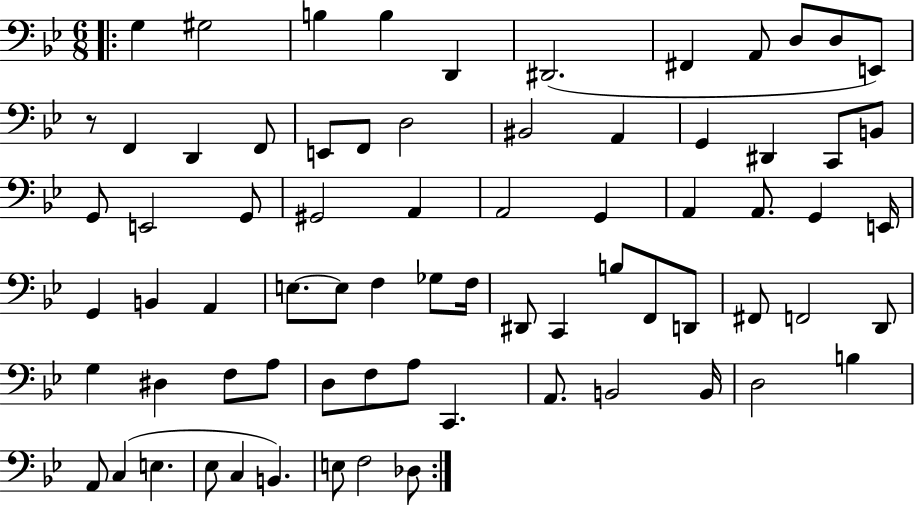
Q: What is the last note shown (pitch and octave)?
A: Db3